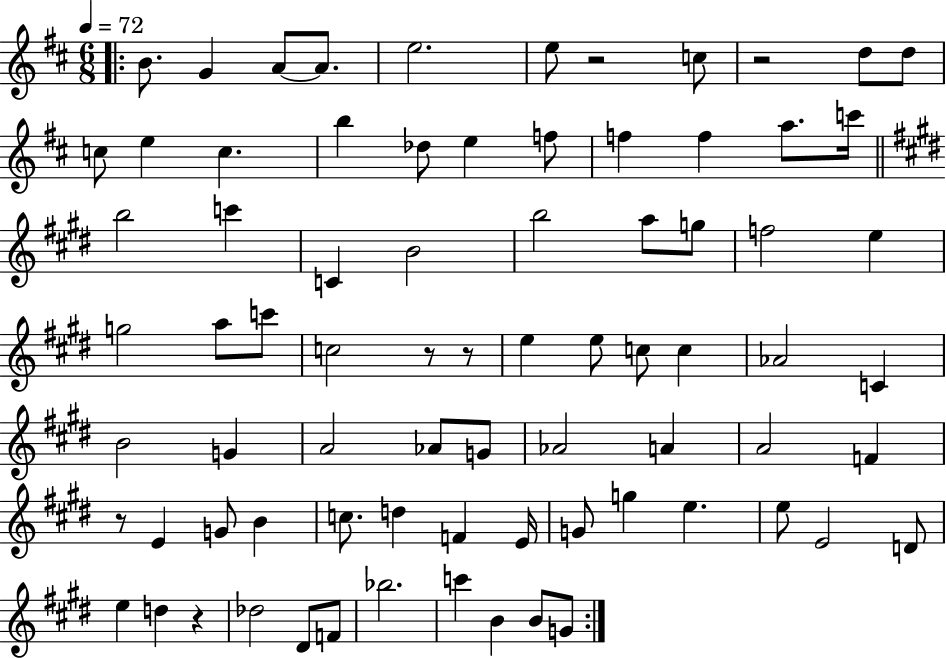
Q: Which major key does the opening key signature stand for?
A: D major